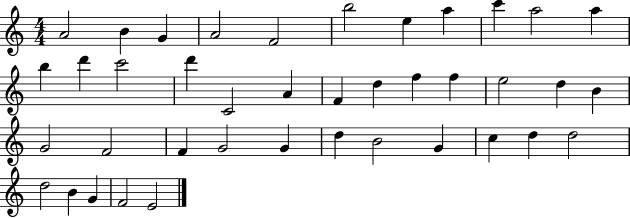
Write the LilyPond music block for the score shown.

{
  \clef treble
  \numericTimeSignature
  \time 4/4
  \key c \major
  a'2 b'4 g'4 | a'2 f'2 | b''2 e''4 a''4 | c'''4 a''2 a''4 | \break b''4 d'''4 c'''2 | d'''4 c'2 a'4 | f'4 d''4 f''4 f''4 | e''2 d''4 b'4 | \break g'2 f'2 | f'4 g'2 g'4 | d''4 b'2 g'4 | c''4 d''4 d''2 | \break d''2 b'4 g'4 | f'2 e'2 | \bar "|."
}